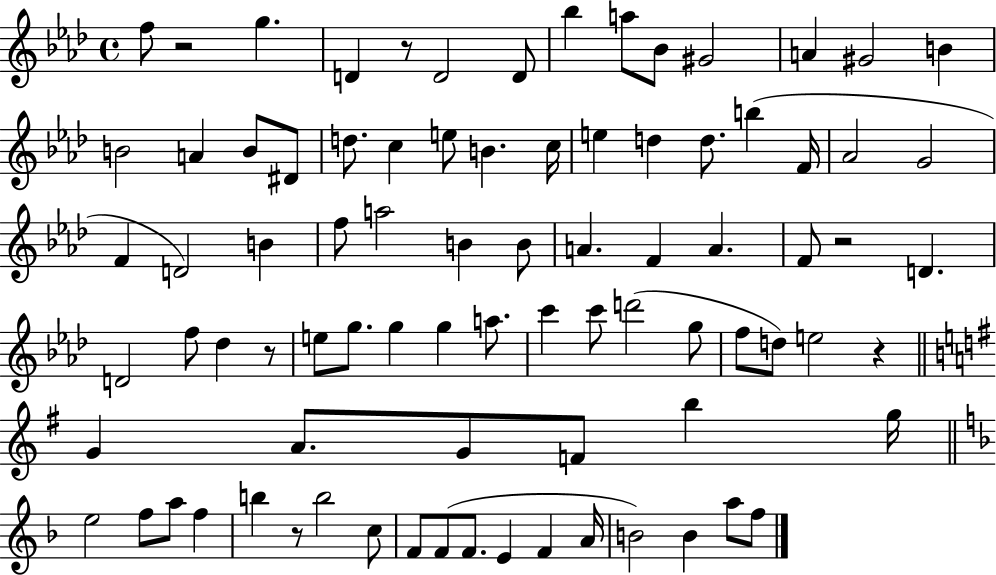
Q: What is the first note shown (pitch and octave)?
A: F5